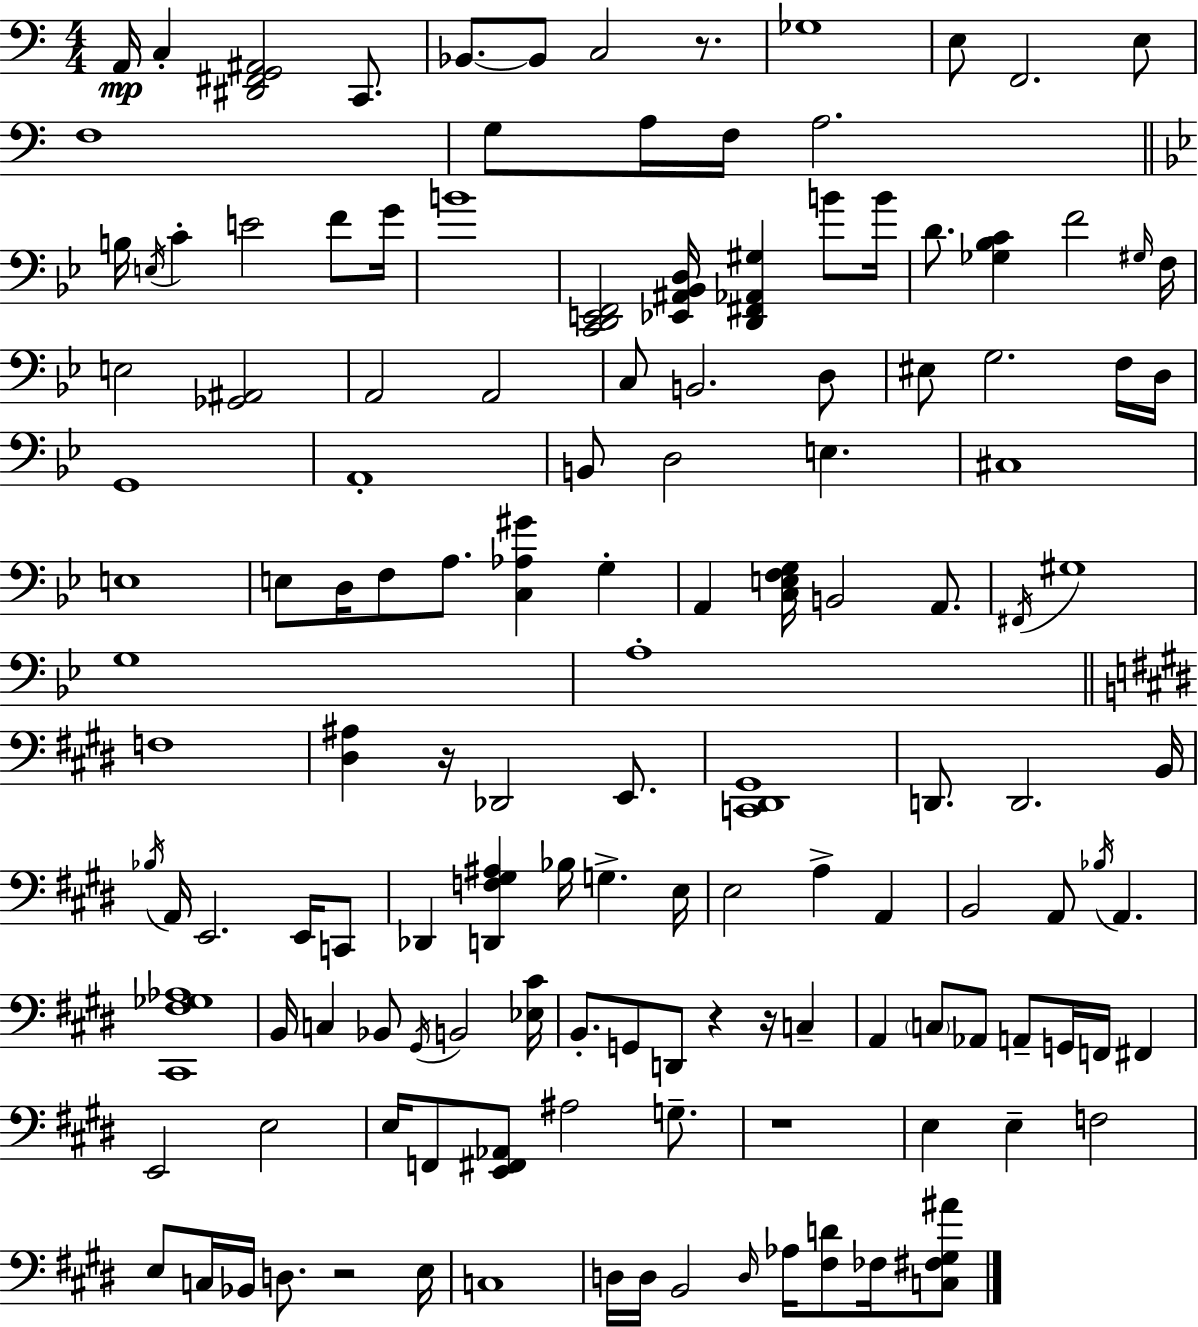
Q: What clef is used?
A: bass